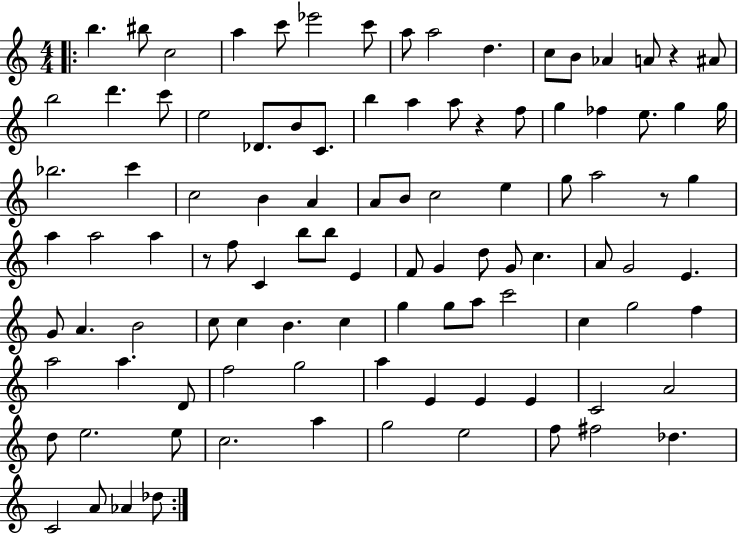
{
  \clef treble
  \numericTimeSignature
  \time 4/4
  \key c \major
  \repeat volta 2 { \bar ".|:" b''4. bis''8 c''2 | a''4 c'''8 ees'''2 c'''8 | a''8 a''2 d''4. | c''8 b'8 aes'4 a'8 r4 ais'8 | \break b''2 d'''4. c'''8 | e''2 des'8. b'8 c'8. | b''4 a''4 a''8 r4 f''8 | g''4 fes''4 e''8. g''4 g''16 | \break bes''2. c'''4 | c''2 b'4 a'4 | a'8 b'8 c''2 e''4 | g''8 a''2 r8 g''4 | \break a''4 a''2 a''4 | r8 f''8 c'4 b''8 b''8 e'4 | f'8 g'4 d''8 g'8 c''4. | a'8 g'2 e'4. | \break g'8 a'4. b'2 | c''8 c''4 b'4. c''4 | g''4 g''8 a''8 c'''2 | c''4 g''2 f''4 | \break a''2 a''4. d'8 | f''2 g''2 | a''4 e'4 e'4 e'4 | c'2 a'2 | \break d''8 e''2. e''8 | c''2. a''4 | g''2 e''2 | f''8 fis''2 des''4. | \break c'2 a'8 aes'4 des''8 | }
}